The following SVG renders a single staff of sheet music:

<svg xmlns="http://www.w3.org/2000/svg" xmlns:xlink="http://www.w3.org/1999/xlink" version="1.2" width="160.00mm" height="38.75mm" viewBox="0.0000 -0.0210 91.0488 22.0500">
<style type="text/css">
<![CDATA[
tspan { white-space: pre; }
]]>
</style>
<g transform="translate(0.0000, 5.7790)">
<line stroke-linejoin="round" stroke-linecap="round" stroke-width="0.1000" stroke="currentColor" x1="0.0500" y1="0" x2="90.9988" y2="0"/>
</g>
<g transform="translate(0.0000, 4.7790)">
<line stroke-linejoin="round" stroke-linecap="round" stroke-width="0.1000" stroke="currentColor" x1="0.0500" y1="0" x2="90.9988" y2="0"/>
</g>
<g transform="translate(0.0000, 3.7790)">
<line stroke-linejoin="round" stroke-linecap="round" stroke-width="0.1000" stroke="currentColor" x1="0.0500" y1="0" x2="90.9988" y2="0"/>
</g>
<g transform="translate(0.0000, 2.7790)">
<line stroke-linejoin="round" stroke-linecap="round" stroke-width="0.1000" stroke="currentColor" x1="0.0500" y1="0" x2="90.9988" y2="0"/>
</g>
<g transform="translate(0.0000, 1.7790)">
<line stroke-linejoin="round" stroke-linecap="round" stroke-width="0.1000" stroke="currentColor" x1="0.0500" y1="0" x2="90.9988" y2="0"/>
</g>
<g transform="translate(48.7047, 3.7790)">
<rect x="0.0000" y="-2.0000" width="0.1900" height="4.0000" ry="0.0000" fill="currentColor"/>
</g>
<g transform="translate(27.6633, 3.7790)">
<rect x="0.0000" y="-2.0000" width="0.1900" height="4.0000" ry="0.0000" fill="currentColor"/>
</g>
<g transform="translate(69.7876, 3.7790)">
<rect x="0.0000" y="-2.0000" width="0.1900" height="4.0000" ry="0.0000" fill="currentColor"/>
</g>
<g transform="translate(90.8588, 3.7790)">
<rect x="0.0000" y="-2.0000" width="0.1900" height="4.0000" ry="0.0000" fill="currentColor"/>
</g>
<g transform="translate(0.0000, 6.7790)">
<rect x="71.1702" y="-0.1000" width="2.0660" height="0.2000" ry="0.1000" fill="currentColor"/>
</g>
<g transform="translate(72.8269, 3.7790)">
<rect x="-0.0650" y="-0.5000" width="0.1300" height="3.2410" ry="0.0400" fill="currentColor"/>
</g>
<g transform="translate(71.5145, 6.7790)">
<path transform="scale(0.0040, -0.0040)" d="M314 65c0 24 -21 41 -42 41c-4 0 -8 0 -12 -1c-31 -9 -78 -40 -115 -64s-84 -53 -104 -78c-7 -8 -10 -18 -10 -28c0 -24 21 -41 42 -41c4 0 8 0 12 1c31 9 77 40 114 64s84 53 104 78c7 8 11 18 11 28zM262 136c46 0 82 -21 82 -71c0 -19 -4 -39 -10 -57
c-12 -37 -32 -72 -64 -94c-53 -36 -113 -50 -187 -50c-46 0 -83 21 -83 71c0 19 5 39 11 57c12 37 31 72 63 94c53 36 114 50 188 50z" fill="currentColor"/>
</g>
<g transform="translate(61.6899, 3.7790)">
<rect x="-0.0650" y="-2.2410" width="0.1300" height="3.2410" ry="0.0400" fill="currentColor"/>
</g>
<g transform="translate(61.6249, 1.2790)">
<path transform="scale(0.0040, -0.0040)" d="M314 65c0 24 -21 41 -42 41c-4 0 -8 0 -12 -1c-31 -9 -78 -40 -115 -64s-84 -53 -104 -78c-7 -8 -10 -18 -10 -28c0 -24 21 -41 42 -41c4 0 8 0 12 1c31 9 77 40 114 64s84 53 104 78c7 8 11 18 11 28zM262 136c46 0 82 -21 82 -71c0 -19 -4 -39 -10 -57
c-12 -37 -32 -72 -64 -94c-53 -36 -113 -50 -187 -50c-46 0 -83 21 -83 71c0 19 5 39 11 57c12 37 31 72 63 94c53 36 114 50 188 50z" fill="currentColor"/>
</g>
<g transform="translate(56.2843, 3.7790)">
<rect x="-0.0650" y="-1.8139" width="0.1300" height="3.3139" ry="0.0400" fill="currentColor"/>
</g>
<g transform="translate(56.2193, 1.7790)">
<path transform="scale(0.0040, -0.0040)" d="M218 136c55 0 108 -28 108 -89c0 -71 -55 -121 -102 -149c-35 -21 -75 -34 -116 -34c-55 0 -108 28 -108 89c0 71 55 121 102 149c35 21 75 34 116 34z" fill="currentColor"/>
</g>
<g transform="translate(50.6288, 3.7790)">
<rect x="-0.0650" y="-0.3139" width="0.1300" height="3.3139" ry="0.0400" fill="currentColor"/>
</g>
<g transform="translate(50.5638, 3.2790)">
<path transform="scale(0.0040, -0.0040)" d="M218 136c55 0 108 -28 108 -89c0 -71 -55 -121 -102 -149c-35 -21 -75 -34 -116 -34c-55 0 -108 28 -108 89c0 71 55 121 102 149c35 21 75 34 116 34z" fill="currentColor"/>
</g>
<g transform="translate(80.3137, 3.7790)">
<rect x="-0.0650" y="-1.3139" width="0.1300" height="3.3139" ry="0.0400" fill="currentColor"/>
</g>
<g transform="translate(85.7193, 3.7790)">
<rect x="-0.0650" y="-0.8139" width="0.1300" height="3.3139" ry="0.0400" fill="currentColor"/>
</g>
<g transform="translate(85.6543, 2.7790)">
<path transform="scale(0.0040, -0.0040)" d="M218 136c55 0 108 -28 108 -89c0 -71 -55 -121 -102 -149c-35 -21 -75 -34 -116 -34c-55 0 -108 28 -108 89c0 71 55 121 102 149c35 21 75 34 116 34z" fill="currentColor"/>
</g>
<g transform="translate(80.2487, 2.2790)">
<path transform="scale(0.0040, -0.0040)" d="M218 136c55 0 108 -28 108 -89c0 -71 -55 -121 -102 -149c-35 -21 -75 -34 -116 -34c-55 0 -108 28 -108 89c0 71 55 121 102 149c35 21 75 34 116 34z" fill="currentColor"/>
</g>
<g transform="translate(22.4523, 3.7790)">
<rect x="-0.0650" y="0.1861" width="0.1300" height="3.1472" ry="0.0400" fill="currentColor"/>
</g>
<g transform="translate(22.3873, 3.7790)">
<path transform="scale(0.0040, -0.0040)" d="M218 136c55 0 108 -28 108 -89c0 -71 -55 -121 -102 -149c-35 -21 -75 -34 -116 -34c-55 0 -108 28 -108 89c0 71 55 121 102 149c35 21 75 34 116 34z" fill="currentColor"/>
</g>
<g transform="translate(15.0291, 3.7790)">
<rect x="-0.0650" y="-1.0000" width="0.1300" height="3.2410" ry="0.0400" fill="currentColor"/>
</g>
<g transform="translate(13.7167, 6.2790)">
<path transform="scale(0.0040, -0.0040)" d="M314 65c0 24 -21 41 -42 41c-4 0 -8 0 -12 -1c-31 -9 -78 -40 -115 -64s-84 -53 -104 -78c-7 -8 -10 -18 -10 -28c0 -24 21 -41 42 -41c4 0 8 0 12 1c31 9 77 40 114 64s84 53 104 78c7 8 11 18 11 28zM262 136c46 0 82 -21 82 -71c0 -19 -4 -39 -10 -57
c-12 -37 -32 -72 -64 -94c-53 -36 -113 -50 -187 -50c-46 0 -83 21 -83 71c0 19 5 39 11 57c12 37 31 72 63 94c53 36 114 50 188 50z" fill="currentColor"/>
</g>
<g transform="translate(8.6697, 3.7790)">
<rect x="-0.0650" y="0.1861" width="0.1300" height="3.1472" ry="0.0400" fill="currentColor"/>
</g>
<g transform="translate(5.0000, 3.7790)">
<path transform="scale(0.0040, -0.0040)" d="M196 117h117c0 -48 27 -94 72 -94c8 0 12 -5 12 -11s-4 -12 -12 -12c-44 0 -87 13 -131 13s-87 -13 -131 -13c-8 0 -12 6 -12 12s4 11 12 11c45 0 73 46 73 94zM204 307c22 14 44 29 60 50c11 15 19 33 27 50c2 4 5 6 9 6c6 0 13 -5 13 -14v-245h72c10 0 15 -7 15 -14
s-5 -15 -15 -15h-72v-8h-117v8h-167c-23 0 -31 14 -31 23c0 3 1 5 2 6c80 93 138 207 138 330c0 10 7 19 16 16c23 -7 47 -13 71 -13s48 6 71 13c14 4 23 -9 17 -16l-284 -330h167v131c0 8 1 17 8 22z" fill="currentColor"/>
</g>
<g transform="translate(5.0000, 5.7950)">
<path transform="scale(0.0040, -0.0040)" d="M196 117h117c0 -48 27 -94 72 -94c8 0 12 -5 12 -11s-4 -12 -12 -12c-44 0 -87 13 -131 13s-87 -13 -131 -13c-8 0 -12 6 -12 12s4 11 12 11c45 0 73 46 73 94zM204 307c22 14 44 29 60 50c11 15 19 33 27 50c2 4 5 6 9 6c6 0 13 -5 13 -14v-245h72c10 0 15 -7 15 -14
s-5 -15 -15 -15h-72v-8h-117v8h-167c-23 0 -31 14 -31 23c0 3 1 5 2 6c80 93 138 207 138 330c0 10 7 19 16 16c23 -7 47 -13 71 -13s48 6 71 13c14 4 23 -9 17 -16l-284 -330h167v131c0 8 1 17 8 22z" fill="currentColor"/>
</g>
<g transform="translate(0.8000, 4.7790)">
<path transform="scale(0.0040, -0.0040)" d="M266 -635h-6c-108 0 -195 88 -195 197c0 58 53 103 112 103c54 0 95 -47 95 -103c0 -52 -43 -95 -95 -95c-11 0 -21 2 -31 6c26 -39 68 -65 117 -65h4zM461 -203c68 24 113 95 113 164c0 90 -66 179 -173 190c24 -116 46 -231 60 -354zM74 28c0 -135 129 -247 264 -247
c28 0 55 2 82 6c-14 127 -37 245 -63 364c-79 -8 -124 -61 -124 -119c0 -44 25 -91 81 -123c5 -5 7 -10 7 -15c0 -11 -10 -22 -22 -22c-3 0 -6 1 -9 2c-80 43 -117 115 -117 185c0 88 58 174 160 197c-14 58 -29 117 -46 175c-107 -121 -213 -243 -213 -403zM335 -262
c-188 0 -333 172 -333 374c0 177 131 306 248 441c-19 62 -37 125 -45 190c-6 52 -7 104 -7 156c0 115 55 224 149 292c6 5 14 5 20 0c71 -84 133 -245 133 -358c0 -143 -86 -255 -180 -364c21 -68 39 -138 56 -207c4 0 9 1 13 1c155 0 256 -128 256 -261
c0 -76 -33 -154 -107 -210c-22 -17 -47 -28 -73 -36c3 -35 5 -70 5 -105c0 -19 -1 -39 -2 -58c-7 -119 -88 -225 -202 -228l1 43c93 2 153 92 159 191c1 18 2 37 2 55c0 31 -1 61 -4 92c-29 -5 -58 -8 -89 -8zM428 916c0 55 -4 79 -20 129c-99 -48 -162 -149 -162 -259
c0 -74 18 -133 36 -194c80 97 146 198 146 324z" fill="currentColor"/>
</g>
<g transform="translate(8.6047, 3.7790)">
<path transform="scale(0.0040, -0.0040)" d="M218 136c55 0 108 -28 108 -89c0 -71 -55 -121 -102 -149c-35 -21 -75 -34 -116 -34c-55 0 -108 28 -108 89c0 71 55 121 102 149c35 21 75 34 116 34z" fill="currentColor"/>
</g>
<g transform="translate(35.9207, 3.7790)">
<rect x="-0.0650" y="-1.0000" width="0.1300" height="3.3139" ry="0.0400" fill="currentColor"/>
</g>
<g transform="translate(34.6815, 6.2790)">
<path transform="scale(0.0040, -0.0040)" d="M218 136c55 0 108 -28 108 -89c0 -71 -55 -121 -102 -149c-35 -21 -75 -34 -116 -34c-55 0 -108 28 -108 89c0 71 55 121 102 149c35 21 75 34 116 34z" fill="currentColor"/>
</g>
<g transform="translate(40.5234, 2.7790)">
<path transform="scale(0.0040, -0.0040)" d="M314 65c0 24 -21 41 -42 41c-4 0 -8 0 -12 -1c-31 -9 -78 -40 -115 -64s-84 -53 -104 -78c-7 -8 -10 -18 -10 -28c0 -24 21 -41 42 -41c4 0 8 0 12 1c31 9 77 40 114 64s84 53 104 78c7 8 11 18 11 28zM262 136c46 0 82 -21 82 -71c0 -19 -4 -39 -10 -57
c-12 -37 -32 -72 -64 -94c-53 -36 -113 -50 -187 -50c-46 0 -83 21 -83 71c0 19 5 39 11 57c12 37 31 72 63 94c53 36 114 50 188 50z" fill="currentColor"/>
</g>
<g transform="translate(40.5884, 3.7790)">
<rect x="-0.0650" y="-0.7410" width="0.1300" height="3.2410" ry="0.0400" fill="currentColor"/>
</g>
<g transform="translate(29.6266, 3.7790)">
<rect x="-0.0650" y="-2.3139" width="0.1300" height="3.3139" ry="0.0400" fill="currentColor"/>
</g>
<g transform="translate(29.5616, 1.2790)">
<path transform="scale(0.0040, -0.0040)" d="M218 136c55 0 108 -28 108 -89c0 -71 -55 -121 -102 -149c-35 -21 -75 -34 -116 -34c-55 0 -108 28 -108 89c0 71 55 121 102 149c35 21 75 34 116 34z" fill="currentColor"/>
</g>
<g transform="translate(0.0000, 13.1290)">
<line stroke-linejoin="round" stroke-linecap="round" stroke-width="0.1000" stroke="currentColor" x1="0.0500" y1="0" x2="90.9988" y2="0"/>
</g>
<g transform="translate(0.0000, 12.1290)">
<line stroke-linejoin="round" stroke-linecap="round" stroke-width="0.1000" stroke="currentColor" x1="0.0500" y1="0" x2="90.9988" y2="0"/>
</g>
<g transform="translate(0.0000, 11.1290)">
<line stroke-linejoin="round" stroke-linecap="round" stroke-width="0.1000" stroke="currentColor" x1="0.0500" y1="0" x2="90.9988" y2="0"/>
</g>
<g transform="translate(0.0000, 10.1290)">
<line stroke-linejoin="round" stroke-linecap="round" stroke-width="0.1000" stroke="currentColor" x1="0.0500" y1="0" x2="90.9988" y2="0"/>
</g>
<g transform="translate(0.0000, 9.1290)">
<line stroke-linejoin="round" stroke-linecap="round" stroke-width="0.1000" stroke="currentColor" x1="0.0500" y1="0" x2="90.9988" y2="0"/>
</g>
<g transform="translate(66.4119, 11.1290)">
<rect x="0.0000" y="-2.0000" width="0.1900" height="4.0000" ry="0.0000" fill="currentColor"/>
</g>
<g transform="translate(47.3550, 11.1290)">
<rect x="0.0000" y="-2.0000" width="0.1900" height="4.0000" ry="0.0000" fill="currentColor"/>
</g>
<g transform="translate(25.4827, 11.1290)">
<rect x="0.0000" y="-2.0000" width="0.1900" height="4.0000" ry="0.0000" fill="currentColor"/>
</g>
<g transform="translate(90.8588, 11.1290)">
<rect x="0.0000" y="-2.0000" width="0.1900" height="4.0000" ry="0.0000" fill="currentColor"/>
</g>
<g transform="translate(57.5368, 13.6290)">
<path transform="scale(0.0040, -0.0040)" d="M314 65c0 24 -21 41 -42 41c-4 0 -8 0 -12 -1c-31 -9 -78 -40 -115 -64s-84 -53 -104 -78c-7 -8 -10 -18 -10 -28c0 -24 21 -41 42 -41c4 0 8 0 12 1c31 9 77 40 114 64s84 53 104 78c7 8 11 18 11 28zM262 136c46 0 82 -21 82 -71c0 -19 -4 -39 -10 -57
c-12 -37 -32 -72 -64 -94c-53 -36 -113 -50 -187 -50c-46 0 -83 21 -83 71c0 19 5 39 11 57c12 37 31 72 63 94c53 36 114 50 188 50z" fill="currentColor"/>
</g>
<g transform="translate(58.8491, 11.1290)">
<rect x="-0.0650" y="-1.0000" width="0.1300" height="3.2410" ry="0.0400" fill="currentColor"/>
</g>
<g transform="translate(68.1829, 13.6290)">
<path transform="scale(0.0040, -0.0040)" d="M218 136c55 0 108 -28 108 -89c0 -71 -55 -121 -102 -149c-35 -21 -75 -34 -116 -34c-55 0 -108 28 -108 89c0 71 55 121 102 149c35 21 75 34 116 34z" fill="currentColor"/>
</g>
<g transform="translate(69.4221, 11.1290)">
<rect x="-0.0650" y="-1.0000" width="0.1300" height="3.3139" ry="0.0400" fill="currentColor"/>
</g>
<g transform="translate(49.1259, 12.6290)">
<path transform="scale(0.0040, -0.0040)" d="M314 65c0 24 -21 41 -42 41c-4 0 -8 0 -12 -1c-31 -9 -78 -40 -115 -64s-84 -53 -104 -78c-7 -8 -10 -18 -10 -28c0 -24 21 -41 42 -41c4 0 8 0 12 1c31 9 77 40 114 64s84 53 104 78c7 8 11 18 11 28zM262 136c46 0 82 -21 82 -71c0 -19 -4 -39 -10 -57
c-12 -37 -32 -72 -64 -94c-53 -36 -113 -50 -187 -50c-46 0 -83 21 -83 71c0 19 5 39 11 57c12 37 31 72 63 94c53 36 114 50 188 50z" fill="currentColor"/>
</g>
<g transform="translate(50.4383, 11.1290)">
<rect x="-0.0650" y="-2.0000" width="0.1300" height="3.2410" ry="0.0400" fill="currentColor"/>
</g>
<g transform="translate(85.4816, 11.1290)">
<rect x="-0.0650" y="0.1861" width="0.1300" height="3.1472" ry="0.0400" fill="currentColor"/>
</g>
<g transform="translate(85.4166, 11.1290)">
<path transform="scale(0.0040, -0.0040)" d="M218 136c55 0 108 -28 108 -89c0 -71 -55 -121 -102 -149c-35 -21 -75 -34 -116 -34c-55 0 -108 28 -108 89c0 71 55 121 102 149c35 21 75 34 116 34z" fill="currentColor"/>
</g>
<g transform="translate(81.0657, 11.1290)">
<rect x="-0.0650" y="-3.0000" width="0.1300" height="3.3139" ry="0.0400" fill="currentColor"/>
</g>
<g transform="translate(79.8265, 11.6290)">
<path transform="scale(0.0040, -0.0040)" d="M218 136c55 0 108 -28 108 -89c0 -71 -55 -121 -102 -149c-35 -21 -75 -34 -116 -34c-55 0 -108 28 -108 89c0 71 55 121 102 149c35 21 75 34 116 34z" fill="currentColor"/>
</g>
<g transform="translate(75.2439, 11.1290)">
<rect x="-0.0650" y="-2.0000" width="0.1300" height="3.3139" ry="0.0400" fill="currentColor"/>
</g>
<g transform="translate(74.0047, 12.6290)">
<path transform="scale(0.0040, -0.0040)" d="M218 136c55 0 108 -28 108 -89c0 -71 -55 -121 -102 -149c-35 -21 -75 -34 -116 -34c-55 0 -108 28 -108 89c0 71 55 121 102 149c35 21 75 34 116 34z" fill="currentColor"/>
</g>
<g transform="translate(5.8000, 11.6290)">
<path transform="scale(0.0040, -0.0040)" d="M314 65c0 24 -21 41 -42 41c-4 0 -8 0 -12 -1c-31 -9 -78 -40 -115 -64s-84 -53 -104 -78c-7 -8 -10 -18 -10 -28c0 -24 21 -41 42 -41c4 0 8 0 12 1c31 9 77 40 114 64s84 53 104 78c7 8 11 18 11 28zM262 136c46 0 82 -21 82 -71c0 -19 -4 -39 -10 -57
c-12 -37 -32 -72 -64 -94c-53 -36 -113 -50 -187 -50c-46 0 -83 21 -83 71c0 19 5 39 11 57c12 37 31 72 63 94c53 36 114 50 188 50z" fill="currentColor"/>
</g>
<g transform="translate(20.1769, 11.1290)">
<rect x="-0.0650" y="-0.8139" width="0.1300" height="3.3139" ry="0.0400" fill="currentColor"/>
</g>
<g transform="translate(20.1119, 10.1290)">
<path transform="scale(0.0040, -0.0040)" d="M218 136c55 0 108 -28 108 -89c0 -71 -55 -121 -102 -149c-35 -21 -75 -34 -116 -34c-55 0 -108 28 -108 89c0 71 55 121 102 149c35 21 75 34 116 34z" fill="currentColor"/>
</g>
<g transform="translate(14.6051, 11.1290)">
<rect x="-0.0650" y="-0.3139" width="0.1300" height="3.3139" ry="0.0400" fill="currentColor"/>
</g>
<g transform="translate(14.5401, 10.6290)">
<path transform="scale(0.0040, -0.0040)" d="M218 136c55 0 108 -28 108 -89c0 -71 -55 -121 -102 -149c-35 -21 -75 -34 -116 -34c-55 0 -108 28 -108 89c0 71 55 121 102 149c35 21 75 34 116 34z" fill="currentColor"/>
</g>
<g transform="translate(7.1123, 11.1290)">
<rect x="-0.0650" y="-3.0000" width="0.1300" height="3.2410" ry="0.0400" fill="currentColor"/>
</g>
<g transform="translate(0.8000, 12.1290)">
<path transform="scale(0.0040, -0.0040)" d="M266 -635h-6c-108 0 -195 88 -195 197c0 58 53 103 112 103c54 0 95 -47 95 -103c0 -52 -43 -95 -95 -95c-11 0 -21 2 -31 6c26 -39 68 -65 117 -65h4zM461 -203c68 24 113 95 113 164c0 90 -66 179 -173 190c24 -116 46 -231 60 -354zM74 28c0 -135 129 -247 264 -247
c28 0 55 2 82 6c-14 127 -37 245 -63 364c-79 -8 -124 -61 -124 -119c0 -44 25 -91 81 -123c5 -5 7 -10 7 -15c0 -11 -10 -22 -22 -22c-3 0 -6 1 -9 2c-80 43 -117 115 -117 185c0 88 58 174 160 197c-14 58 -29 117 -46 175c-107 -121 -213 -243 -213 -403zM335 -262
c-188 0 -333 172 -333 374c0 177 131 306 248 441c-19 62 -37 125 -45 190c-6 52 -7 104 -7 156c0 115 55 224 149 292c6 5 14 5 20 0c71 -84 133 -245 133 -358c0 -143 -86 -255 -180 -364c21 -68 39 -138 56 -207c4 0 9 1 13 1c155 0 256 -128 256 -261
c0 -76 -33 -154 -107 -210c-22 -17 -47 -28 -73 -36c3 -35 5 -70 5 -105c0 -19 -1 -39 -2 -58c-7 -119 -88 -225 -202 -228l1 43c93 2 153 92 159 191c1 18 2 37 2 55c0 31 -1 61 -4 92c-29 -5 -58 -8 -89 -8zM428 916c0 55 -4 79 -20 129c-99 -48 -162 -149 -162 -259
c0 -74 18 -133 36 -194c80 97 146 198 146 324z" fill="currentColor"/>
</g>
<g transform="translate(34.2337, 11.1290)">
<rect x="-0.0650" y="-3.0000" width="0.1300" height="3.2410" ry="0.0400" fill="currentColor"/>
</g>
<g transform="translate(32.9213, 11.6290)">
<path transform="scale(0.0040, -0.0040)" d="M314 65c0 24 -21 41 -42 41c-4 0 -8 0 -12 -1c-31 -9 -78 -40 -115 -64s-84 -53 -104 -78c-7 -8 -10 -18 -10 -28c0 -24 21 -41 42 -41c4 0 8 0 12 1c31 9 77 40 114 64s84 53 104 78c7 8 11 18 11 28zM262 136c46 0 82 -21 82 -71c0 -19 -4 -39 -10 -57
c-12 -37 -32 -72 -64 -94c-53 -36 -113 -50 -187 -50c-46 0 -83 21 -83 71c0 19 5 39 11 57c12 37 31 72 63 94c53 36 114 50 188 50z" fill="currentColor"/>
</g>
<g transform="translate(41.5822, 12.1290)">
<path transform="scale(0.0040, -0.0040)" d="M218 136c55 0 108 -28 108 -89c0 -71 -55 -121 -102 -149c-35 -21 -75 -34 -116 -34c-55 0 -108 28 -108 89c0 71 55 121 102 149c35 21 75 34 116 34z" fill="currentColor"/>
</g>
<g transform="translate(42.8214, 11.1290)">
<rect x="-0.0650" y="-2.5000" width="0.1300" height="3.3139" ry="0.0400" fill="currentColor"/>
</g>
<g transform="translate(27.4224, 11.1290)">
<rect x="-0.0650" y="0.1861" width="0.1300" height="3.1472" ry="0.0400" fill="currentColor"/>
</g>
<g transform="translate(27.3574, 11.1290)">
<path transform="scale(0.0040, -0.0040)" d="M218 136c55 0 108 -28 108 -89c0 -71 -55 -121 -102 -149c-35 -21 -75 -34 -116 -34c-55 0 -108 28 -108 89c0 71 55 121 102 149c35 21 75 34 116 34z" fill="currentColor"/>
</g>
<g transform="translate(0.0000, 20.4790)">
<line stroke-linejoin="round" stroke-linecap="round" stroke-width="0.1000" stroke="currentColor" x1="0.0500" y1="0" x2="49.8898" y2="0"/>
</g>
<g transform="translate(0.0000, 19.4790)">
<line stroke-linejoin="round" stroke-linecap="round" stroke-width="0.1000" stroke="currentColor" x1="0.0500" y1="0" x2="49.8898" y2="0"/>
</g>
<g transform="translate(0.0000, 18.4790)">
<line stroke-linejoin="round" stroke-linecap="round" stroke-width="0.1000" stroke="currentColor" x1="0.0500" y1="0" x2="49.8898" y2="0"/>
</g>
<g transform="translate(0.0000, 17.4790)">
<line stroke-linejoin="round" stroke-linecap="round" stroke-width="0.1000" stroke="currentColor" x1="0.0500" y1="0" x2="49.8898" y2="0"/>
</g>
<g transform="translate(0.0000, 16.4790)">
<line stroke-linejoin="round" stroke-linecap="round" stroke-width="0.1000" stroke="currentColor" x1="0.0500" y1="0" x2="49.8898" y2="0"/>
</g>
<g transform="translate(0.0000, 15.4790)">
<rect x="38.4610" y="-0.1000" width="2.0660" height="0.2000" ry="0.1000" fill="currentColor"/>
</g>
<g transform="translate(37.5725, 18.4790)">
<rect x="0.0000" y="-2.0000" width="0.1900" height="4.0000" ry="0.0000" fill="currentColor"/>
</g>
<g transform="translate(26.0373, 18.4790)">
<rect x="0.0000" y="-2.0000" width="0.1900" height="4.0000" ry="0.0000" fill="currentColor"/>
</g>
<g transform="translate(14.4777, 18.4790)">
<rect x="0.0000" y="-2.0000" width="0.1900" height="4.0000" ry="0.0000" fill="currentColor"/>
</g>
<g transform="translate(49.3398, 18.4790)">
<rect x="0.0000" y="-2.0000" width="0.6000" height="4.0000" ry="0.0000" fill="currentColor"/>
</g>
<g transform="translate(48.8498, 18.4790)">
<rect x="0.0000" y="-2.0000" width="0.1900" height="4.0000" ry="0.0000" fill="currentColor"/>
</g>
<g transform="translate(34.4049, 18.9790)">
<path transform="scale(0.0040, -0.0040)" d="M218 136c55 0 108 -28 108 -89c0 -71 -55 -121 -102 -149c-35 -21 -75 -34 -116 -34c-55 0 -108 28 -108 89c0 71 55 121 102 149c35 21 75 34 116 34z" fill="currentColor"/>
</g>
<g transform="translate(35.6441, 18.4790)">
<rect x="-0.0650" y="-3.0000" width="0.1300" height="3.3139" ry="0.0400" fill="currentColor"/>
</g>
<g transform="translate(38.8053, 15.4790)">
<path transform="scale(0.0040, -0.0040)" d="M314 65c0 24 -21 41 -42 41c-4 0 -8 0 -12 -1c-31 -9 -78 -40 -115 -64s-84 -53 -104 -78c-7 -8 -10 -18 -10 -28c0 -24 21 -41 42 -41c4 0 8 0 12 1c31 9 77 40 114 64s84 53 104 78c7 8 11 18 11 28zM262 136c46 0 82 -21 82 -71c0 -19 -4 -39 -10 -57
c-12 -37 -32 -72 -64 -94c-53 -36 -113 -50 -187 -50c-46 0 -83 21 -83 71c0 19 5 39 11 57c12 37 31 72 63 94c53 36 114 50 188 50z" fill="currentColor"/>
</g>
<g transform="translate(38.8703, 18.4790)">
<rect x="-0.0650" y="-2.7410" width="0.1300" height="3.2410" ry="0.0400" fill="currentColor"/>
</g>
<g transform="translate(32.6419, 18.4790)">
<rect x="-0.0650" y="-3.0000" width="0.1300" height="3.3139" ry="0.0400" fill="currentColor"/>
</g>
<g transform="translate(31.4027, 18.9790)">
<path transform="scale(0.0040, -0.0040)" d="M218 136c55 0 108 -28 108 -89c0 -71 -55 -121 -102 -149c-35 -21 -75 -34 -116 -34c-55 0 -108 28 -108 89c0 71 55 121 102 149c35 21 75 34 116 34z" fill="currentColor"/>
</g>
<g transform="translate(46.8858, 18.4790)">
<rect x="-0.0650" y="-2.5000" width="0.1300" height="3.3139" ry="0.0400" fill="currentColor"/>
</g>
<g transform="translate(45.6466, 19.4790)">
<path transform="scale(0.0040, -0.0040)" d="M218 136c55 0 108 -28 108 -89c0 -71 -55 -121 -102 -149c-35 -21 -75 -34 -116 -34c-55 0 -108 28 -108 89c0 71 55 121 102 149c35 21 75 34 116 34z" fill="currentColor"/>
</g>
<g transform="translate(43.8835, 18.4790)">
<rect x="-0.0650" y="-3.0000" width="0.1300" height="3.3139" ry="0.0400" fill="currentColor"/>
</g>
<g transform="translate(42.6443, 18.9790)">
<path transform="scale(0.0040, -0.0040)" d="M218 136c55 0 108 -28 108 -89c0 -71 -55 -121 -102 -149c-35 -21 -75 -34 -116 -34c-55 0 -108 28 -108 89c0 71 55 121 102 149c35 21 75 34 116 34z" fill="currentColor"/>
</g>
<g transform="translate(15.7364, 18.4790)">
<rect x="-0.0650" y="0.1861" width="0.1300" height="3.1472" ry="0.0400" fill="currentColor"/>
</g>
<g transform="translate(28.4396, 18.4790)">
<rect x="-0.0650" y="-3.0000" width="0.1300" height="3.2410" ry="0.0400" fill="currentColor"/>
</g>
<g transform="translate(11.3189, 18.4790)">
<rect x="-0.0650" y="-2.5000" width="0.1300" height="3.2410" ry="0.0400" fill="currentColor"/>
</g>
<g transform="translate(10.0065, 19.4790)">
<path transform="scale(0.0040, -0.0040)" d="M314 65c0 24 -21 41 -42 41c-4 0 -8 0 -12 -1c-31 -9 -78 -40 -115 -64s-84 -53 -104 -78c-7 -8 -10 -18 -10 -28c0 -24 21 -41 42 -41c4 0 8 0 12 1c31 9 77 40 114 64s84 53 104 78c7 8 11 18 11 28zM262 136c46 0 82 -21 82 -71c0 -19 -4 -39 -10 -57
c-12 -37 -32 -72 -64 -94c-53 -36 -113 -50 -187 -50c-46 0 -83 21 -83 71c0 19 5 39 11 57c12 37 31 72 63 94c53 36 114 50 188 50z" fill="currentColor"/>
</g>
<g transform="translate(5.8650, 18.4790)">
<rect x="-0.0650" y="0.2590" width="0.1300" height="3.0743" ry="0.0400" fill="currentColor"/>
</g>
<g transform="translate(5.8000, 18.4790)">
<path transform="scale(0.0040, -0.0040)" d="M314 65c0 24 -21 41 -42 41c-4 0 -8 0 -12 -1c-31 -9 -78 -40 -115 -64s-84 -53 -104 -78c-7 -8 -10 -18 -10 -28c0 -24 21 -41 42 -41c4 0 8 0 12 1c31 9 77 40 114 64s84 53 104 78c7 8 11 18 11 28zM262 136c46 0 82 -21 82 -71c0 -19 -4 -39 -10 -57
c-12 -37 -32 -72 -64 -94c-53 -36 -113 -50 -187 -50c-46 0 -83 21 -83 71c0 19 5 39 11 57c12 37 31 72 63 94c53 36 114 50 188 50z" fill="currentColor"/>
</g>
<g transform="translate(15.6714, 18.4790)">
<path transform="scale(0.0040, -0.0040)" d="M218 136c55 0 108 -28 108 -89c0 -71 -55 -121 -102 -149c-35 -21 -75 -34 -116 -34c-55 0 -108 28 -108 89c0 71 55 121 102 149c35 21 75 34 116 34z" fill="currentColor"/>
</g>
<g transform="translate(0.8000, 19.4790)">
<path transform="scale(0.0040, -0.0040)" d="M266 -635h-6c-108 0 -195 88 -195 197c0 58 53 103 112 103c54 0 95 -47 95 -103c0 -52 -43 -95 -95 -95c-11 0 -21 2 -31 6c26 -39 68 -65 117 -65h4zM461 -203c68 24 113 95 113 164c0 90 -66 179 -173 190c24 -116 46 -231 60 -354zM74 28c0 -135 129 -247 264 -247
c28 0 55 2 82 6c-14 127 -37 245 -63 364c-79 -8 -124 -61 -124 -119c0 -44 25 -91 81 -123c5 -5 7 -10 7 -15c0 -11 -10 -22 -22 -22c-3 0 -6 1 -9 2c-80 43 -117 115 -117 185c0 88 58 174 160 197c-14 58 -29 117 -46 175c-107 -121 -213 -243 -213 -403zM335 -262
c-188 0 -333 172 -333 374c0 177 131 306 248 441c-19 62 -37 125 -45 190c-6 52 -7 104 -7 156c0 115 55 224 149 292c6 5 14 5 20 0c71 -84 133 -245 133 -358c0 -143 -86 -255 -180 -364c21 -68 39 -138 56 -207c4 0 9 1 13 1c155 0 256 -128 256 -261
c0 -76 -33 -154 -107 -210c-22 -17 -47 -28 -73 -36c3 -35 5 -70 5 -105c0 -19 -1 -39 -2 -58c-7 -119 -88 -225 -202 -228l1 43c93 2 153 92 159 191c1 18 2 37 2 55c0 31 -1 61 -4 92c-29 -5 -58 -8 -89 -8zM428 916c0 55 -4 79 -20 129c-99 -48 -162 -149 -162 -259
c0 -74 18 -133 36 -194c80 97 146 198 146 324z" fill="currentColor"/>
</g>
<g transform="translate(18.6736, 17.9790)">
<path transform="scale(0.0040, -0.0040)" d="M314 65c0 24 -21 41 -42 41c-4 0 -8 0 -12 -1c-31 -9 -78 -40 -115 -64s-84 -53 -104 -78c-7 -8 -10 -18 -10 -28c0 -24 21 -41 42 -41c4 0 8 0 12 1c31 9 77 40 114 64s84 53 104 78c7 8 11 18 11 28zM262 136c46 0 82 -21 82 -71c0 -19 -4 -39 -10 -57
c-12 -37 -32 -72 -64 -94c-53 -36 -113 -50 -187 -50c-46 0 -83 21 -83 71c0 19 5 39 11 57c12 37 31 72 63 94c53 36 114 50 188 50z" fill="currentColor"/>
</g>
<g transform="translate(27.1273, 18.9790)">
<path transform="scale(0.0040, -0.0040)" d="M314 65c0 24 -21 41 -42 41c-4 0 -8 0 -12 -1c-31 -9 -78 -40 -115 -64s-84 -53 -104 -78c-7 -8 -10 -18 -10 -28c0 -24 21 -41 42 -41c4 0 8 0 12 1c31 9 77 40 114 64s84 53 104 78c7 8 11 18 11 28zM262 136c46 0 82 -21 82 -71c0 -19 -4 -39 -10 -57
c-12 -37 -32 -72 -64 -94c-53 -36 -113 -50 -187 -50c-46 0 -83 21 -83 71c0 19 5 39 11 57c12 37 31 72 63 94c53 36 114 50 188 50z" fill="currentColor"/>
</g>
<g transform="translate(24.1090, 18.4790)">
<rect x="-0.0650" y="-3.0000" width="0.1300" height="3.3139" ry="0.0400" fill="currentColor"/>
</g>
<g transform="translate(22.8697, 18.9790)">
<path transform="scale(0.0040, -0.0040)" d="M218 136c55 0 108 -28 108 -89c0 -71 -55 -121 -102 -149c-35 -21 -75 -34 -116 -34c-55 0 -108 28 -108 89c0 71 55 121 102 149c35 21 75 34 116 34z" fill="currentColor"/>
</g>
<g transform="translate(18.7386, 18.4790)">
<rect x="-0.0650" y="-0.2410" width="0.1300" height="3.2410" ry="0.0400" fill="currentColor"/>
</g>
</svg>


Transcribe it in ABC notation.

X:1
T:
M:4/4
L:1/8
K:C
B2 D4 B2 | g2 D2 d4 | c2 f2 g4 | C4 e2 d2 |
A4 c2 d2 | B2 A4 G2 | F4 D4 | D2 F2 A2 B2 |
B4 G4 | B2 c4 A2 | A4 A2 A2 | a4 A2 G2 |]